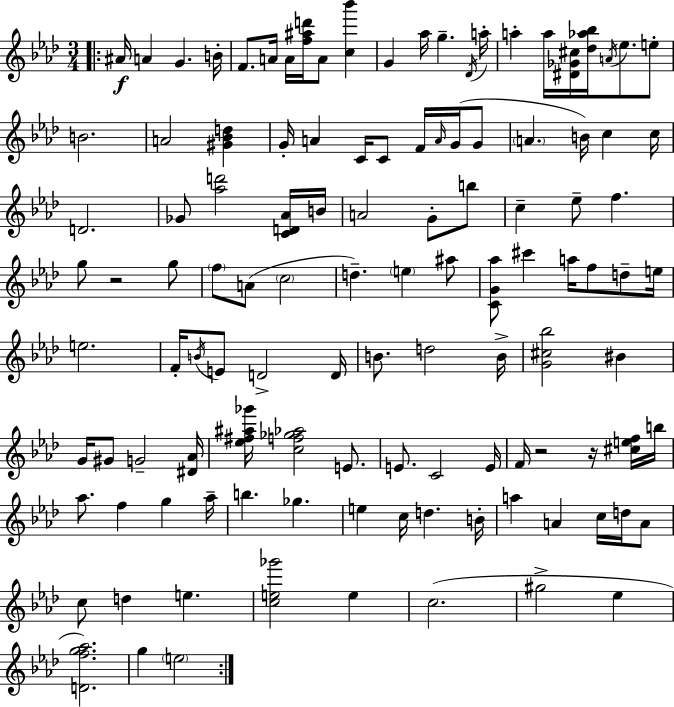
X:1
T:
M:3/4
L:1/8
K:Ab
|: !f!^A/2 =A2 G3 .=B/2 | F3/2 =A/2 =A/2 [f^a=d']/2 =A [cb']2 | G2 a/2 !tenuto!g3 {/D/2} .=a/2 | .=a2 =a/2 [^D_G^c]/2 [_d_ab]/2 {/=A/2} e3/2 .=e |
=B6 | =A4 [^GB=d]2 | .G/2 =A2 C/2 C F/2 {=A/2} (G/2 G | =A3 =B/2) c2 c/2 |
=D6 | _G [a=d']4 [C=DA]/2 =B/2 | =A4 .G =b | !tenuto!c2 !tenuto!e f3 |
g z4 g | f (=A c4 | !tenuto!=d3) =e2 ^a | [CGa] ^c'2 =a/2 f !tenuto!=d =e/2 |
=e6 | .F/2 {/=B/2} =E !accent!=D4 =D/2 | =B3/2 =d4 !accent!=B/2 | [G^cb]4 ^B2 |
G/2 ^G !tenuto!=G4 [^DA]/2 | [e^f^a_g']/2 [c=f_g_a]4 =E3/2 | =E3/2 C4 =E/2 | F/2 z4 z/2 [^c=ef]/2 =b/2 |
a3/2 f2 g2 !tenuto!a/2 | =b3 _g3 | =e2 c/2 =d3 .=B/2 | =a2 =A2 c/2 =d/2 =A |
c =d2 =e3 | [c=e_g']4 =e2 | (c6 | !accent!^g4 e2 |
[=Dfga]6) | g2 =e4 :|